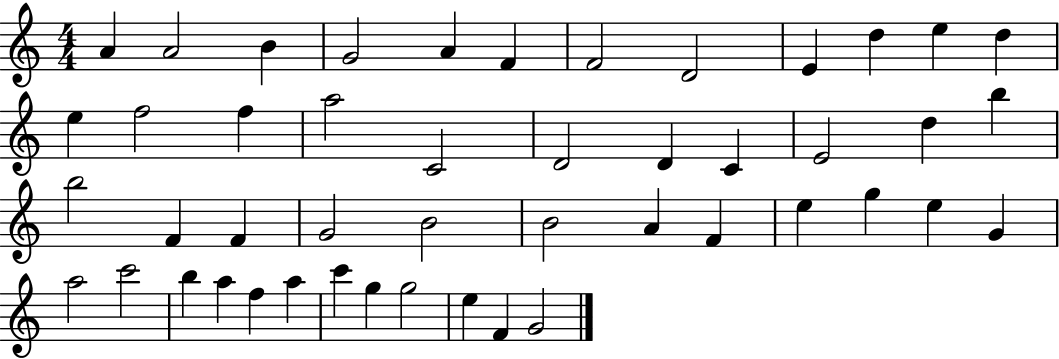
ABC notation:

X:1
T:
M:4/4
L:1/8
K:C
A2 A4 B2 | G4 A2 F2 | F4 D4 | E2 d2 e2 d2 |
e2 f4 f2 | a4 C4 | D4 D2 C2 | E4 d2 b2 |
b4 F2 F2 | G4 B4 | B4 A2 F2 | e2 g2 e2 G2 |
a4 c'4 | b2 a2 f2 a2 | c'2 g2 g4 | e2 F2 G4 |]